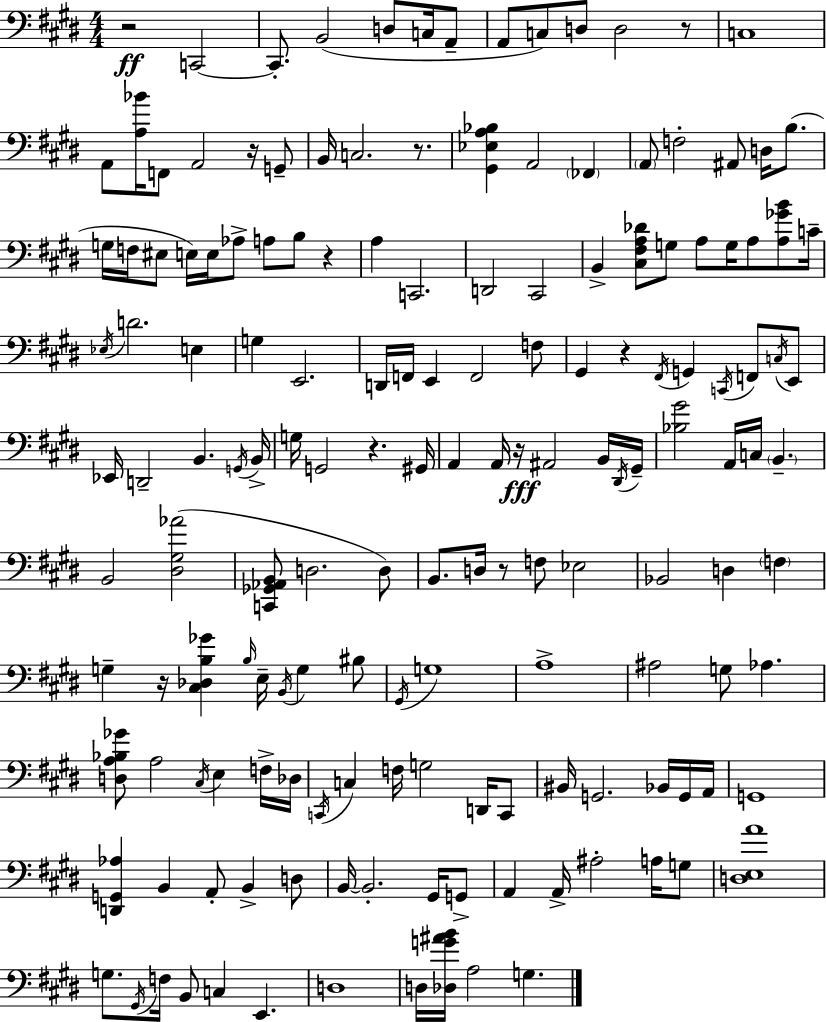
R/h C2/h C2/e. B2/h D3/e C3/s A2/e A2/e C3/e D3/e D3/h R/e C3/w A2/e [A3,Bb4]/s F2/e A2/h R/s G2/e B2/s C3/h. R/e. [G#2,Eb3,A3,Bb3]/q A2/h Fb2/q A2/e F3/h A#2/e D3/s B3/e. G3/s F3/s E#3/e E3/s E3/s Ab3/e A3/e B3/e R/q A3/q C2/h. D2/h C#2/h B2/q [C#3,F#3,A3,Db4]/e G3/e A3/e G3/s A3/e [A3,Gb4,B4]/e C4/s {Eb3/s} D4/h. E3/q G3/q E2/h. D2/s F2/s E2/q F2/h F3/e G#2/q R/q {F#2/s} G2/q {C2/s} F2/e {C3/s} E2/e Eb2/s D2/h B2/q. {G2/s} B2/s G3/s G2/h R/q. G#2/s A2/q A2/s R/s A#2/h B2/s {D#2/s} G#2/s [Bb3,G#4]/h A2/s C3/s B2/q. B2/h [D#3,G#3,Ab4]/h [C2,Gb2,Ab2,B2]/e D3/h. D3/e B2/e. D3/s R/e F3/e Eb3/h Bb2/h D3/q F3/q G3/q R/s [C#3,Db3,B3,Gb4]/q {B3/s} E3/s {B2/s} G3/q B#3/e {G#2/s} G3/w A3/w A#3/h G3/e Ab3/q. [D3,A3,Bb3,Gb4]/e A3/h {C#3/s} E3/q F3/s Db3/s {C2/s} C3/q F3/s G3/h D2/s C2/e B#2/s G2/h. Bb2/s G2/s A2/s G2/w [D2,G2,Ab3]/q B2/q A2/e B2/q D3/e B2/s B2/h. G#2/s G2/e A2/q A2/s A#3/h A3/s G3/e [D3,E3,A4]/w G3/e. {G#2/s} F3/s B2/e C3/q E2/q. D3/w D3/s [Db3,G4,A#4,B4]/s A3/h G3/q.